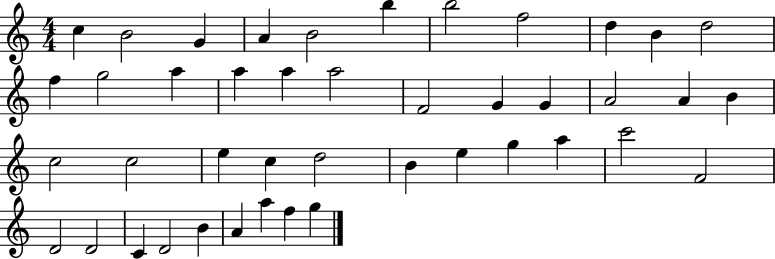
X:1
T:
M:4/4
L:1/8
K:C
c2 B4 G2 | A2 B4 b2 | b4 f4 | d2 B2 d4 |
f2 g4 a2 | a2 a2 a4 | F4 G2 G2 | A4 A2 B2 |
c4 c4 | e2 c2 d4 | B2 e2 g2 a2 | c'4 F4 |
D4 D4 | C2 D4 B2 | A2 a2 f2 g2 |]